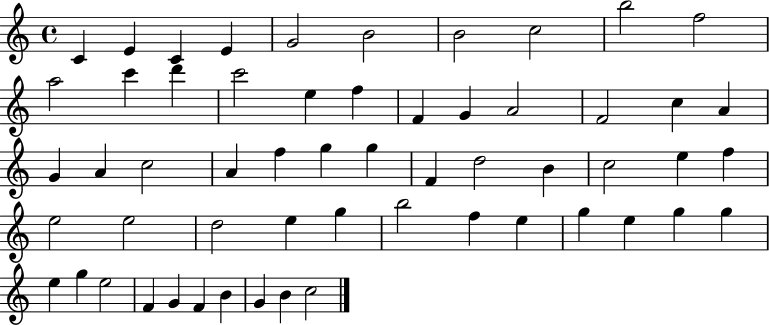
{
  \clef treble
  \time 4/4
  \defaultTimeSignature
  \key c \major
  c'4 e'4 c'4 e'4 | g'2 b'2 | b'2 c''2 | b''2 f''2 | \break a''2 c'''4 d'''4 | c'''2 e''4 f''4 | f'4 g'4 a'2 | f'2 c''4 a'4 | \break g'4 a'4 c''2 | a'4 f''4 g''4 g''4 | f'4 d''2 b'4 | c''2 e''4 f''4 | \break e''2 e''2 | d''2 e''4 g''4 | b''2 f''4 e''4 | g''4 e''4 g''4 g''4 | \break e''4 g''4 e''2 | f'4 g'4 f'4 b'4 | g'4 b'4 c''2 | \bar "|."
}